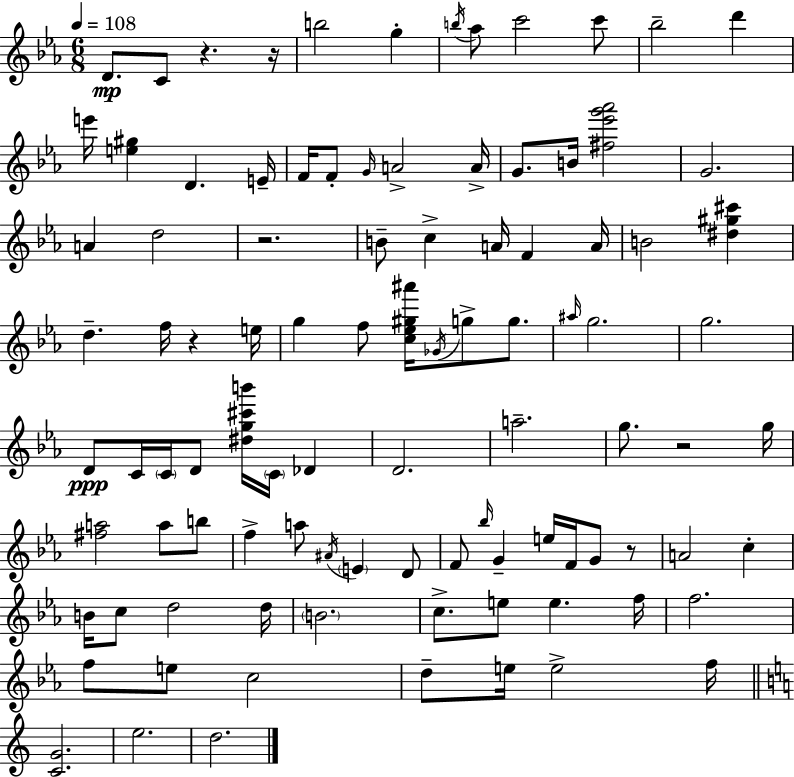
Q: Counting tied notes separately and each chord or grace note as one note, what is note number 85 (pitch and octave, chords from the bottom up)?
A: D5